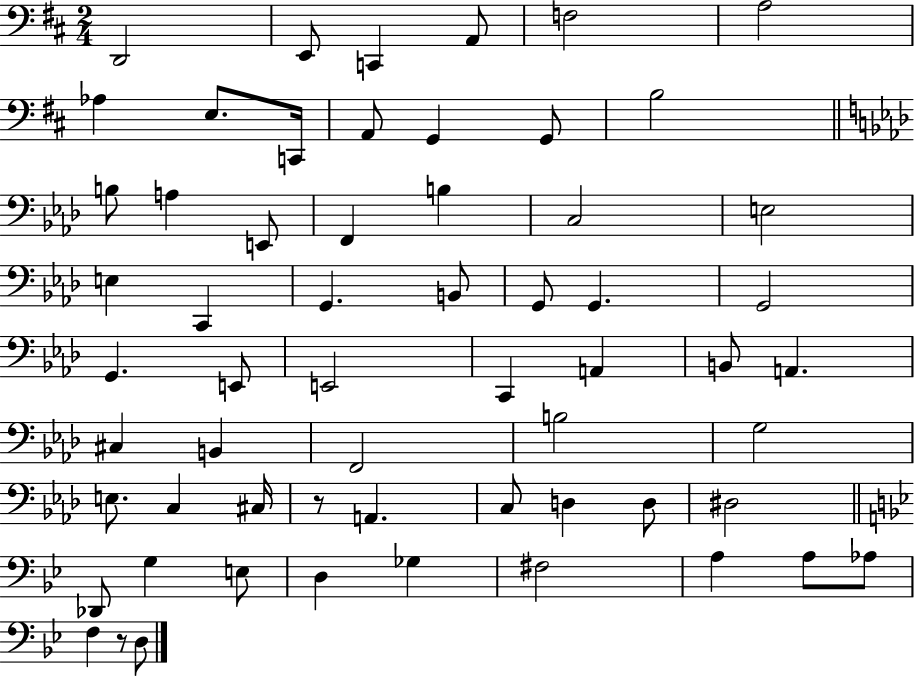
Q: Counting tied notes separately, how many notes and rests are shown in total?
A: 60